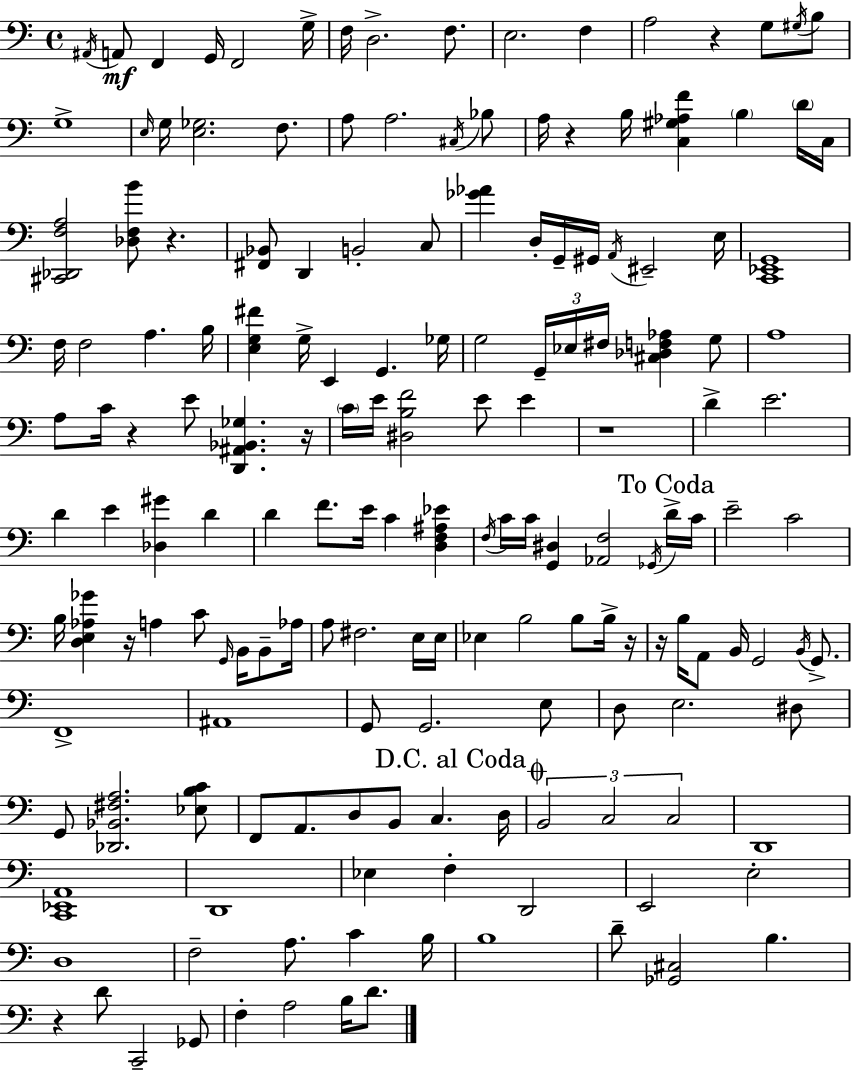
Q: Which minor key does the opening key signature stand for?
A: A minor